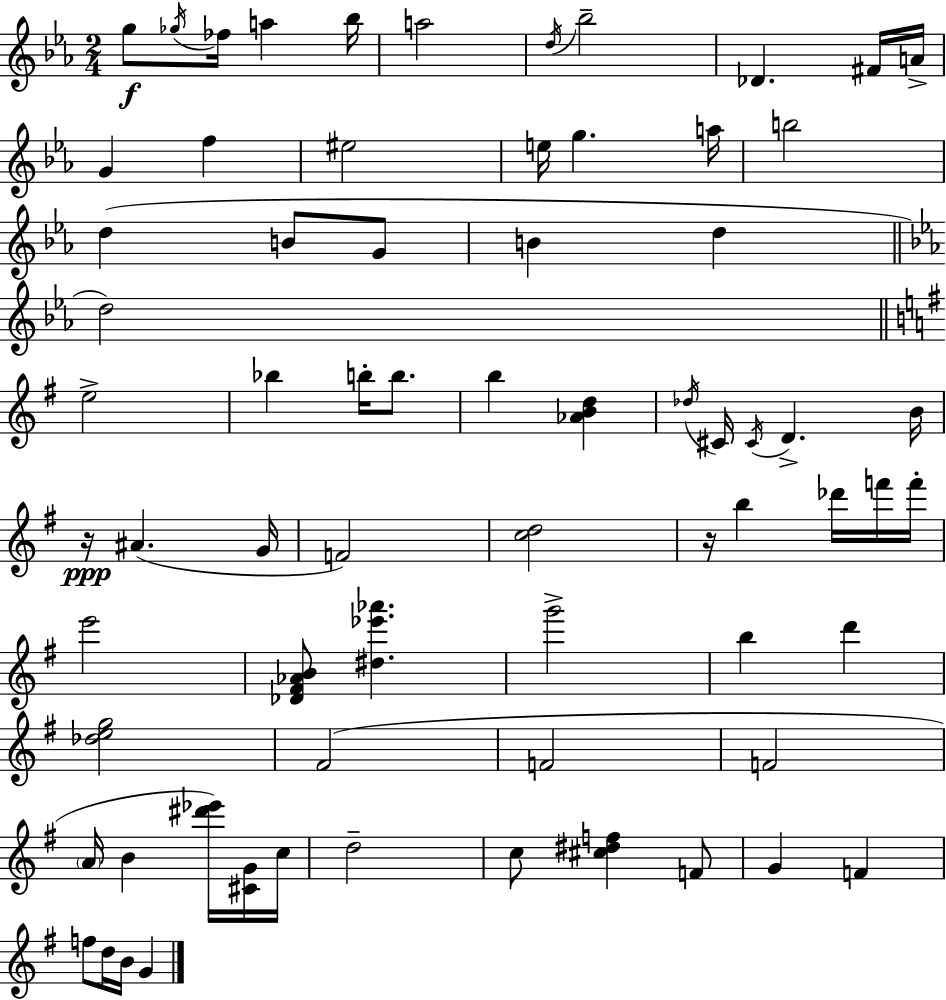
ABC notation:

X:1
T:
M:2/4
L:1/8
K:Eb
!f!g {/_g/2} _f/2 =a2 b/2 | =a4 | {/d/2} !tenuto!b4 | _D3 ^F/2 !accent!=A/2 |
G2 f2 | ^e4 | =e/2 g3 =a/2 | =b4 |
(d2 =B G | =B2 d2 ||
K:Eb
d4) ||
K:G
!accent!e4 | _b2 .=b/2 =b3/2 | b2 [_ABd]2 | {/_d/2} ^C/2 {/^C/2} !accent!=D3 B/2 |
!ppp!z/2 (^A3 G/2 | =F4) | [cd]4 | z/2 b2 _d'/2 =f'/2 .=f'/2 |
e'4 | [_DF_AB] [^d_e'_a']3 | !accent!g'4 | b2 d'2 |
[_deg]4 | (F4 | =F4 | =F4 |
A/2 B2 [^d'_e']/2) [^CG]/2 =c/2 | !tenuto!d4 | c [^c^d=f]2 =F | G2 =F2 |
=f d/2 B/2 G2 |]